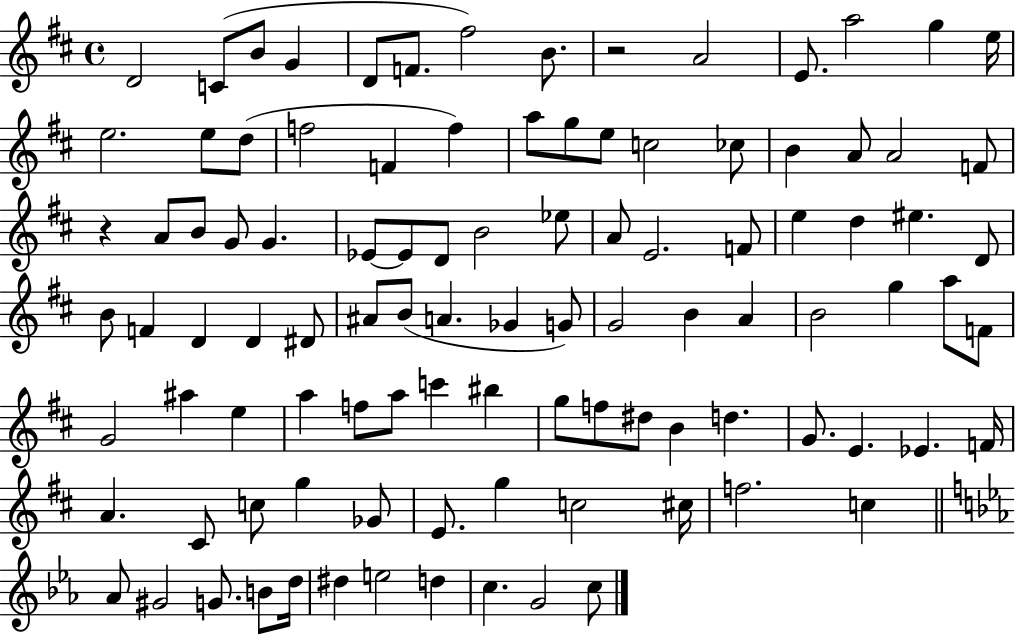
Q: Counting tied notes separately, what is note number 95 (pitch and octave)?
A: D#5